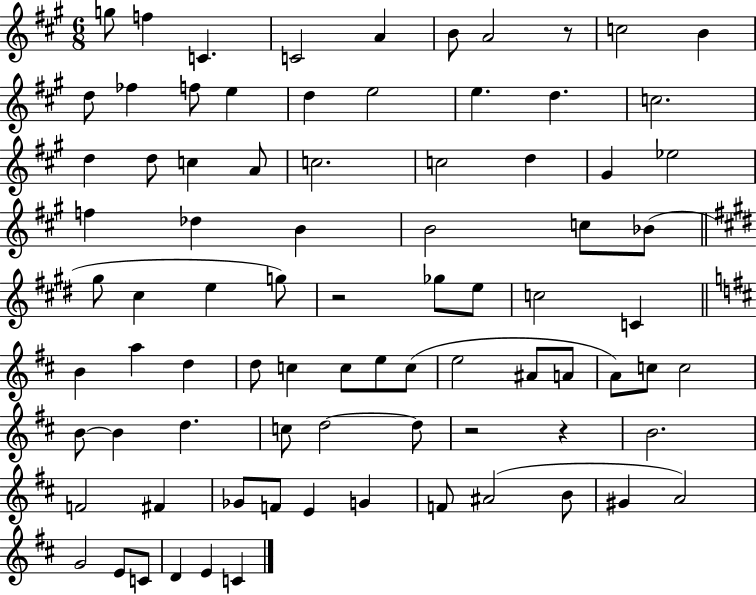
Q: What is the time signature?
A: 6/8